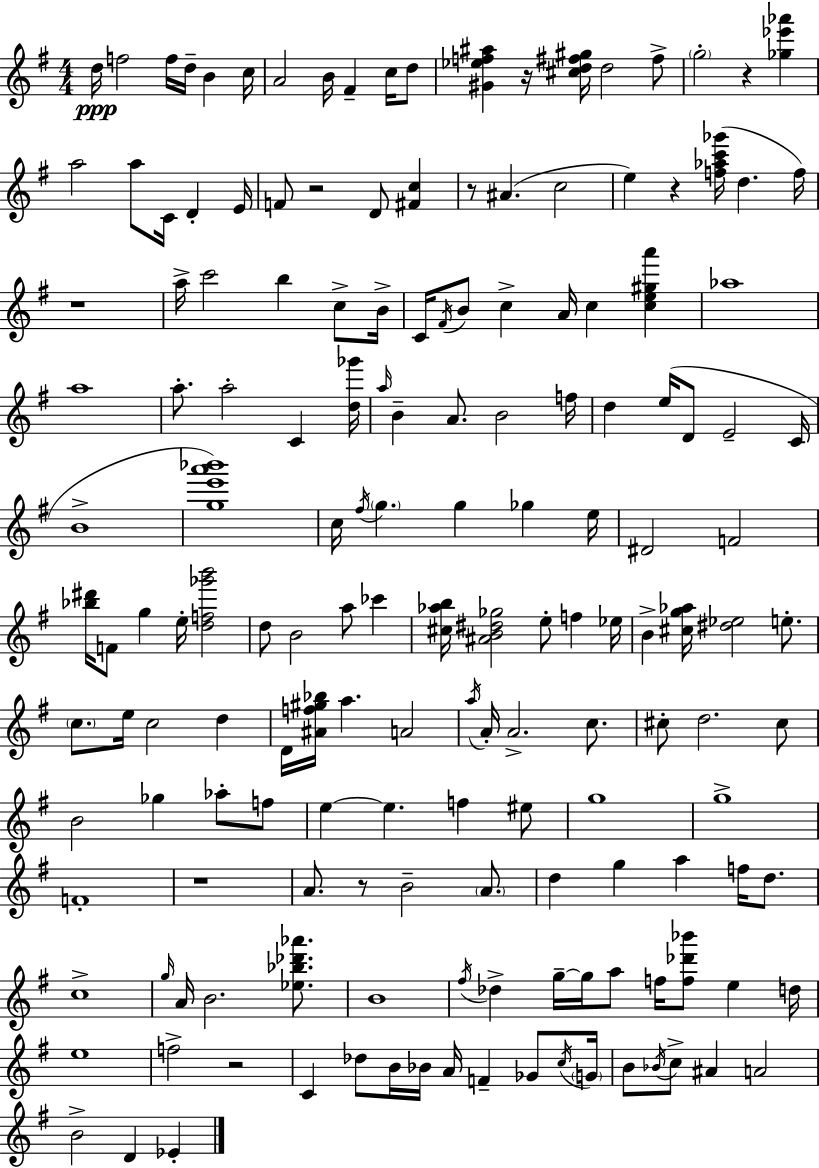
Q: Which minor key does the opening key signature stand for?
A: E minor